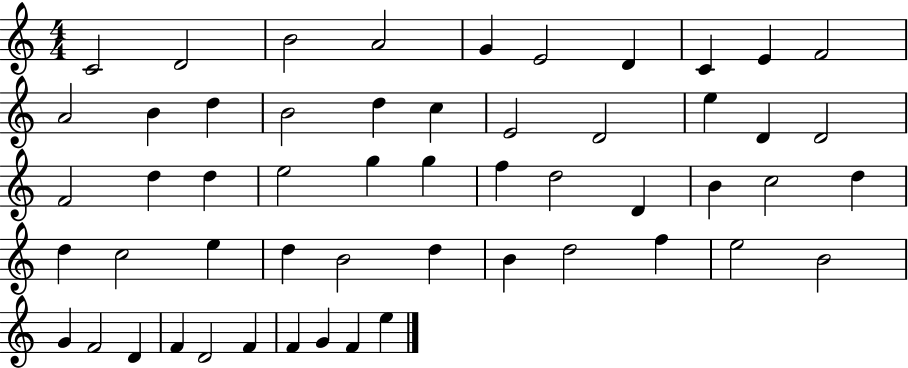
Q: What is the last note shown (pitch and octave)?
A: E5